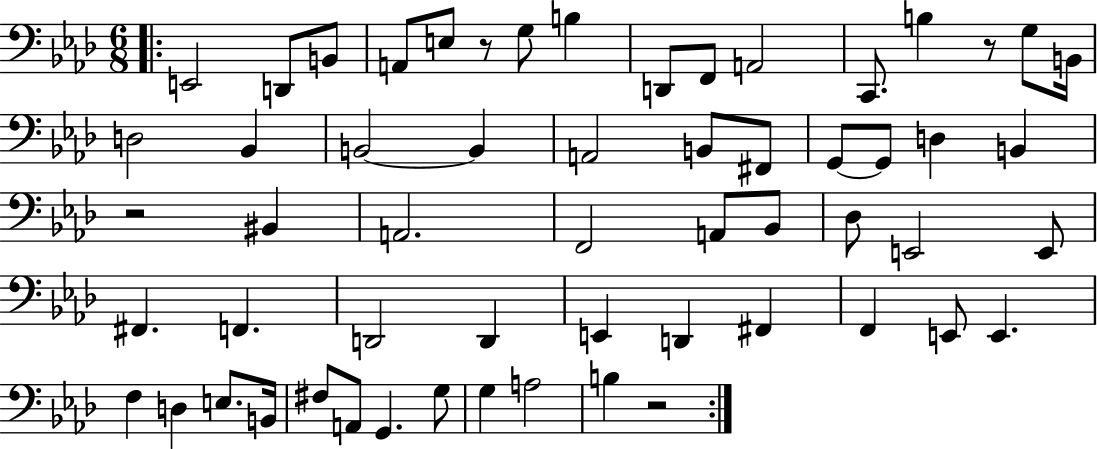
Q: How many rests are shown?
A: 4